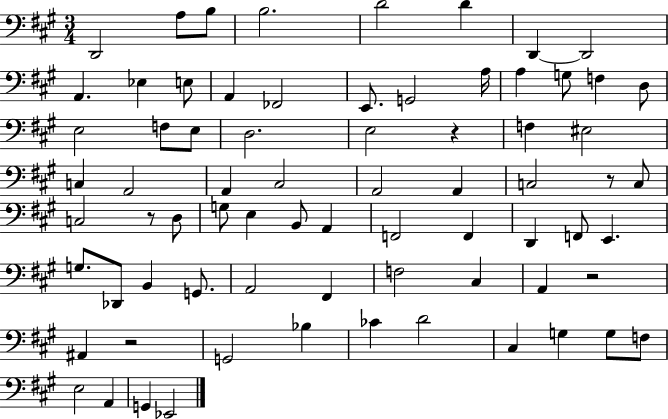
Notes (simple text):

D2/h A3/e B3/e B3/h. D4/h D4/q D2/q D2/h A2/q. Eb3/q E3/e A2/q Fb2/h E2/e. G2/h A3/s A3/q G3/e F3/q D3/e E3/h F3/e E3/e D3/h. E3/h R/q F3/q E#3/h C3/q A2/h A2/q C#3/h A2/h A2/q C3/h R/e C3/e C3/h R/e D3/e G3/e E3/q B2/e A2/q F2/h F2/q D2/q F2/e E2/q. G3/e. Db2/e B2/q G2/e. A2/h F#2/q F3/h C#3/q A2/q R/h A#2/q R/h G2/h Bb3/q Cb4/q D4/h C#3/q G3/q G3/e F3/e E3/h A2/q G2/q Eb2/h